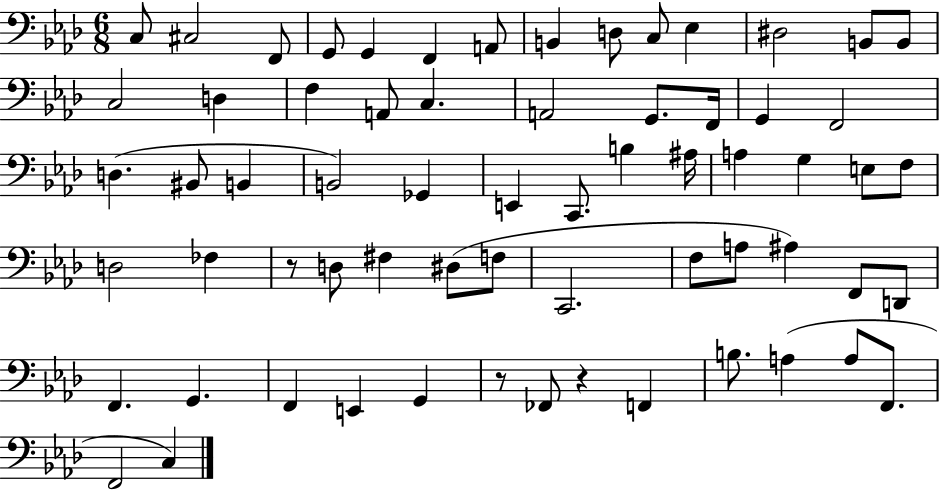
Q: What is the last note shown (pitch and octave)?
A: C3